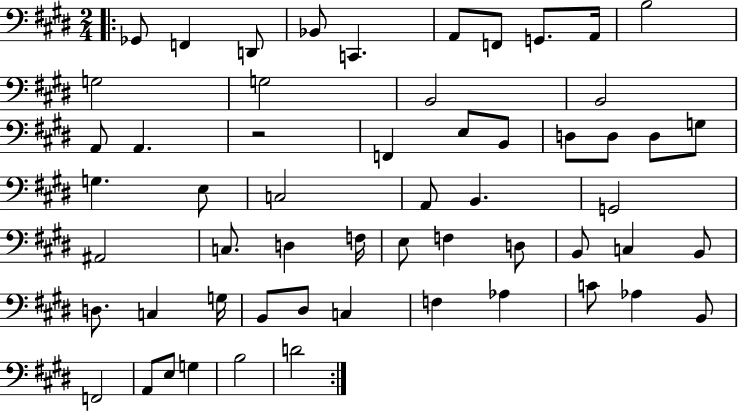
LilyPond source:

{
  \clef bass
  \numericTimeSignature
  \time 2/4
  \key e \major
  \repeat volta 2 { \bar ".|:" ges,8 f,4 d,8 | bes,8 c,4. | a,8 f,8 g,8. a,16 | b2 | \break g2 | g2 | b,2 | b,2 | \break a,8 a,4. | r2 | f,4 e8 b,8 | d8 d8 d8 g8 | \break g4. e8 | c2 | a,8 b,4. | g,2 | \break ais,2 | c8. d4 f16 | e8 f4 d8 | b,8 c4 b,8 | \break d8. c4 g16 | b,8 dis8 c4 | f4 aes4 | c'8 aes4 b,8 | \break f,2 | a,8 e8 g4 | b2 | d'2 | \break }
}